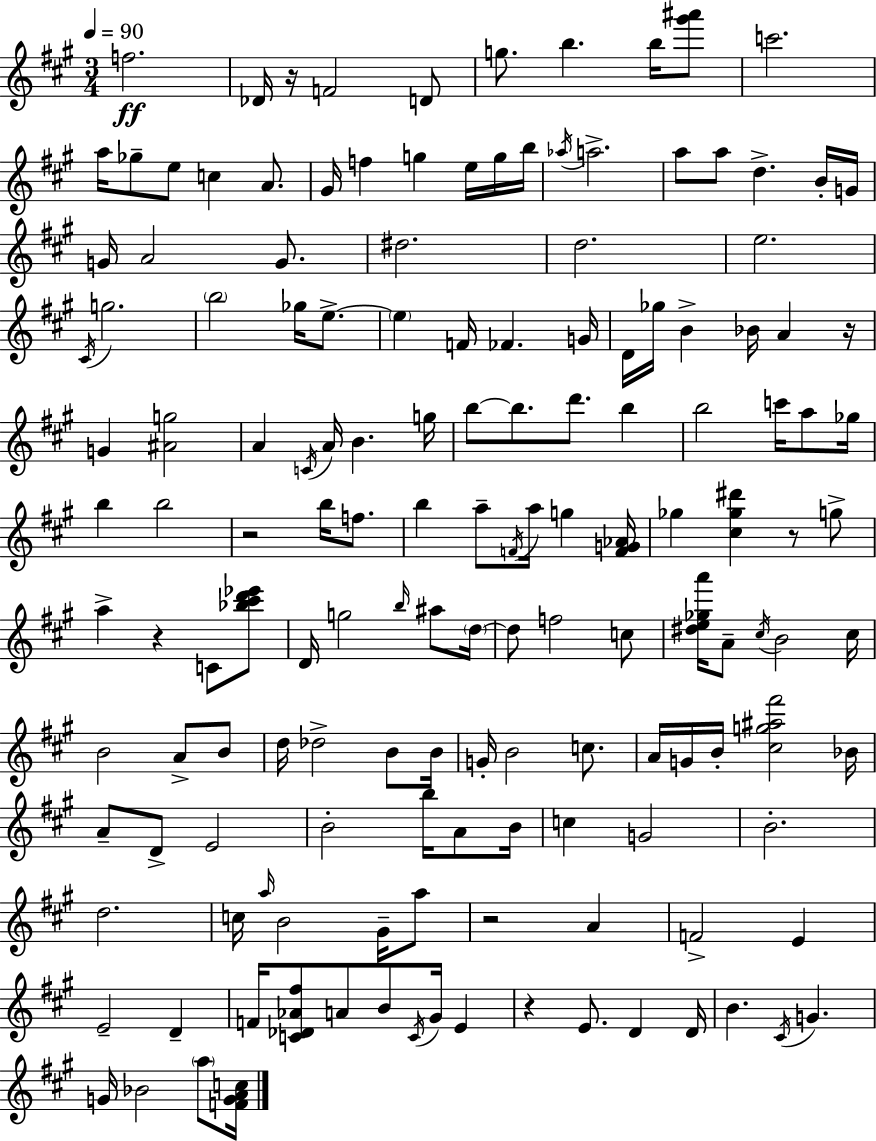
F5/h. Db4/s R/s F4/h D4/e G5/e. B5/q. B5/s [G#6,A#6]/e C6/h. A5/s Gb5/e E5/e C5/q A4/e. G#4/s F5/q G5/q E5/s G5/s B5/s {Ab5/s} A5/h. A5/e A5/e D5/q. B4/s G4/s G4/s A4/h G4/e. D#5/h. D5/h. E5/h. {C#4/s} G5/h. B5/h Gb5/s E5/e. E5/q F4/s Fb4/q. G4/s D4/s Gb5/s B4/q Bb4/s A4/q R/s G4/q [A#4,G5]/h A4/q {C4/s} A4/s B4/q. G5/s B5/e B5/e. D6/e. B5/q B5/h C6/s A5/e Gb5/s B5/q B5/h R/h B5/s F5/e. B5/q A5/e {F4/s} A5/s G5/q [F4,G4,Ab4]/s Gb5/q [C#5,Gb5,D#6]/q R/e G5/e A5/q R/q C4/e [Bb5,C#6,D6,Eb6]/e D4/s G5/h {B5/s} A#5/e D5/s D5/e F5/h C5/e [D#5,E5,Gb5,A6]/s A4/e {C#5/s} B4/h C#5/s B4/h A4/e B4/e D5/s Db5/h B4/e B4/s G4/s B4/h C5/e. A4/s G4/s B4/s [C#5,G5,A#5,F#6]/h Bb4/s A4/e D4/e E4/h B4/h B5/s A4/e B4/s C5/q G4/h B4/h. D5/h. C5/s {A5/s} B4/h G#4/s A5/e R/h A4/q F4/h E4/q E4/h D4/q F4/s [C4,Db4,Ab4,F#5]/e A4/e B4/e {C4/s} G#4/s E4/q R/q E4/e. D4/q D4/s B4/q. {C#4/s} G4/q. G4/s Bb4/h A5/e [F4,G4,A4,C5]/s